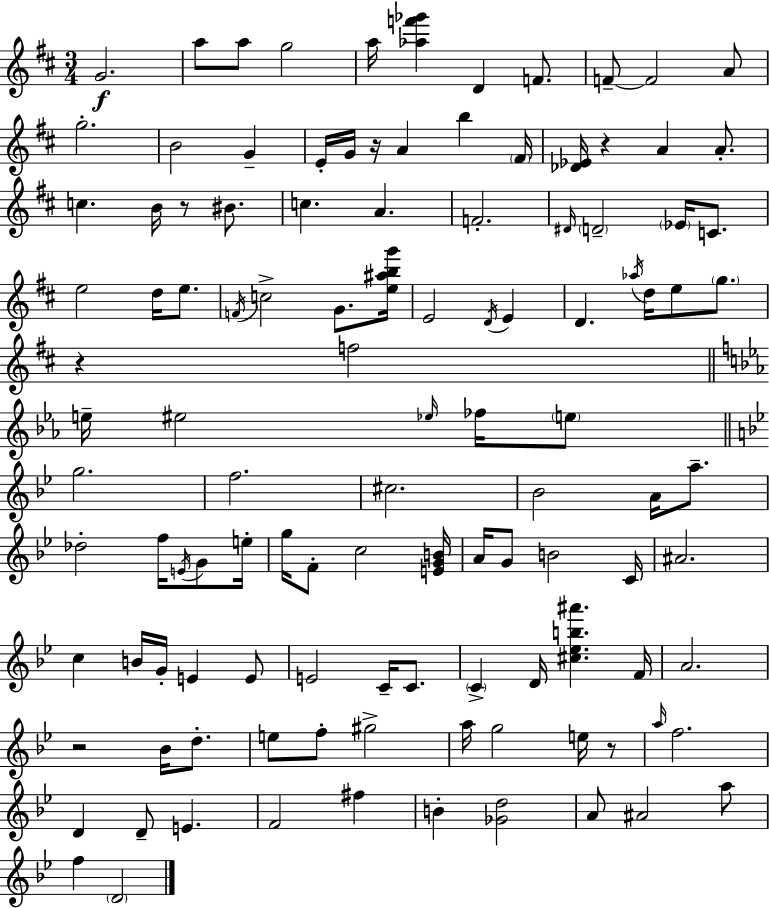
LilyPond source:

{
  \clef treble
  \numericTimeSignature
  \time 3/4
  \key d \major
  g'2.\f | a''8 a''8 g''2 | a''16 <aes'' f''' ges'''>4 d'4 f'8. | f'8--~ f'2 a'8 | \break g''2.-. | b'2 g'4-- | e'16-. g'16 r16 a'4 b''4 \parenthesize fis'16 | <des' ees'>16 r4 a'4 a'8.-. | \break c''4. b'16 r8 bis'8. | c''4. a'4. | f'2.-. | \grace { dis'16 } \parenthesize d'2-- \parenthesize ees'16 c'8. | \break e''2 d''16 e''8. | \acciaccatura { f'16 } c''2-> g'8. <e'' ais'' b'' g'''>16 | e'2 \acciaccatura { d'16 } e'4 | d'4. \acciaccatura { aes''16 } d''16 e''8 \parenthesize g''8. | \break r4 f''2 | \bar "||" \break \key ees \major e''16-- eis''2 \grace { ees''16 } fes''16 \parenthesize e''8 | \bar "||" \break \key bes \major g''2. | f''2. | cis''2. | bes'2 a'16 a''8.-- | \break des''2-. f''16 \acciaccatura { e'16 } g'8 e''16-. | g''16 f'8-. c''2 <e' g' b'>16 | a'16 g'8 b'2 c'16 | ais'2. | \break c''4 b'16 g'16-. e'4 e'8 | e'2 c'16-- c'8. | \parenthesize c'4-> d'16 <cis'' ees'' b'' ais'''>4. f'16 | a'2. | \break r2 bes'16 d''8.-. | e''8 f''8-. gis''2-> | a''16 g''2 e''16 r8 | \grace { a''16 } f''2. | \break d'4 d'8-- e'4. | f'2 fis''4 | b'4-. <ges' d''>2 | a'8 ais'2 a''8 | \break f''4 \parenthesize d'2 | \bar "|."
}